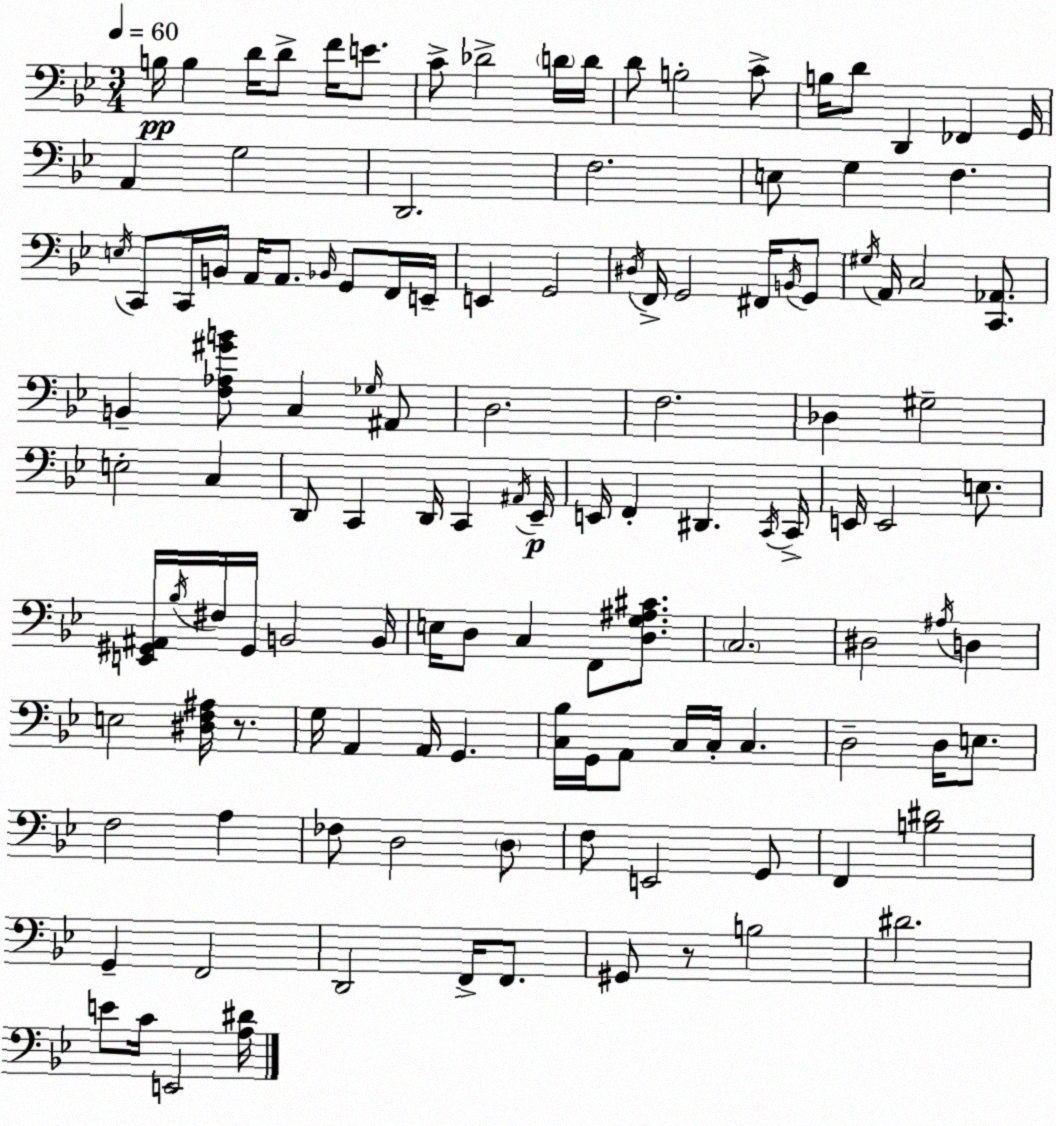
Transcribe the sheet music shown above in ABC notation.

X:1
T:
M:3/4
L:1/8
Q:1/4=60
K:Bb clef=bass
!pp!=B,/2 =B,2 D/2 !accent!D F/2 =E3/2 | !accent!C !accent!_D4 =D/2 =D/2 | D .=B,4 !accent!C | =B,/2 D D,,2 _F,,2 G,,/2 |
A,,2 G,4 | D,,6 | F,6 | =E, G,2 F,3 |
{/=E,/2} C,, C,,/2 =B,,/2 A,,/2 A,,3/2 {_B,,/2} G,, F,,/2 !tenuto!=E,,/2 | =E,,2 G,,4 | {/^D,/2} !accent!F,,/2 G,,4 ^F,,/2 {/=B,,/2} G,, | {/^G,/2} A,,/2 C,4 [C,,_A,,]3/2 |
!tenuto!=B,,2 [F,_A,^G=B] C,2 {_G,/2} ^A,, | D,6 | F,6 | _D,2 !tenuto!^G,4 |
.=E,4 C,2 | D,, C,,2 D,,/2 C,,2 {/^A,,/2} !p!!tenuto!E,,/2 | =E,,/2 .F,,2 ^D,,3 {/C,,/2} !accent!C,,/2 | =E,,/2 =E,,4 =E,3/2 |
[=E,,^G,,^A,,]/2 {/B,/2} ^F,/2 ^G,,/2 =B,,4 =B,,/2 | =E,/2 D, C,2 F,, [D,G,^A,^C]3/2 | C,6 | ^D,4 {/^A,/2} =D,2 |
=E,4 [^D,F,^A,]/2 z3/2 | G,/2 A,,2 A,,/2 G,,3 | [C,B,]/2 G,,/2 A,, C,/2 .C,/2 C,3 | !tenuto!D,4 D,/2 =E,3/2 |
F,4 A,2 | _F, D,4 D, | F, =E,,4 G,, | F,,2 [=B,^D]4 |
!tenuto!G,,2 F,,4 | D,,4 !accent!F,,/2 F,,3/2 | ^G,, z =B,4 | ^D6 |
=E C/2 =E,,4 [A,^D]/2 |]